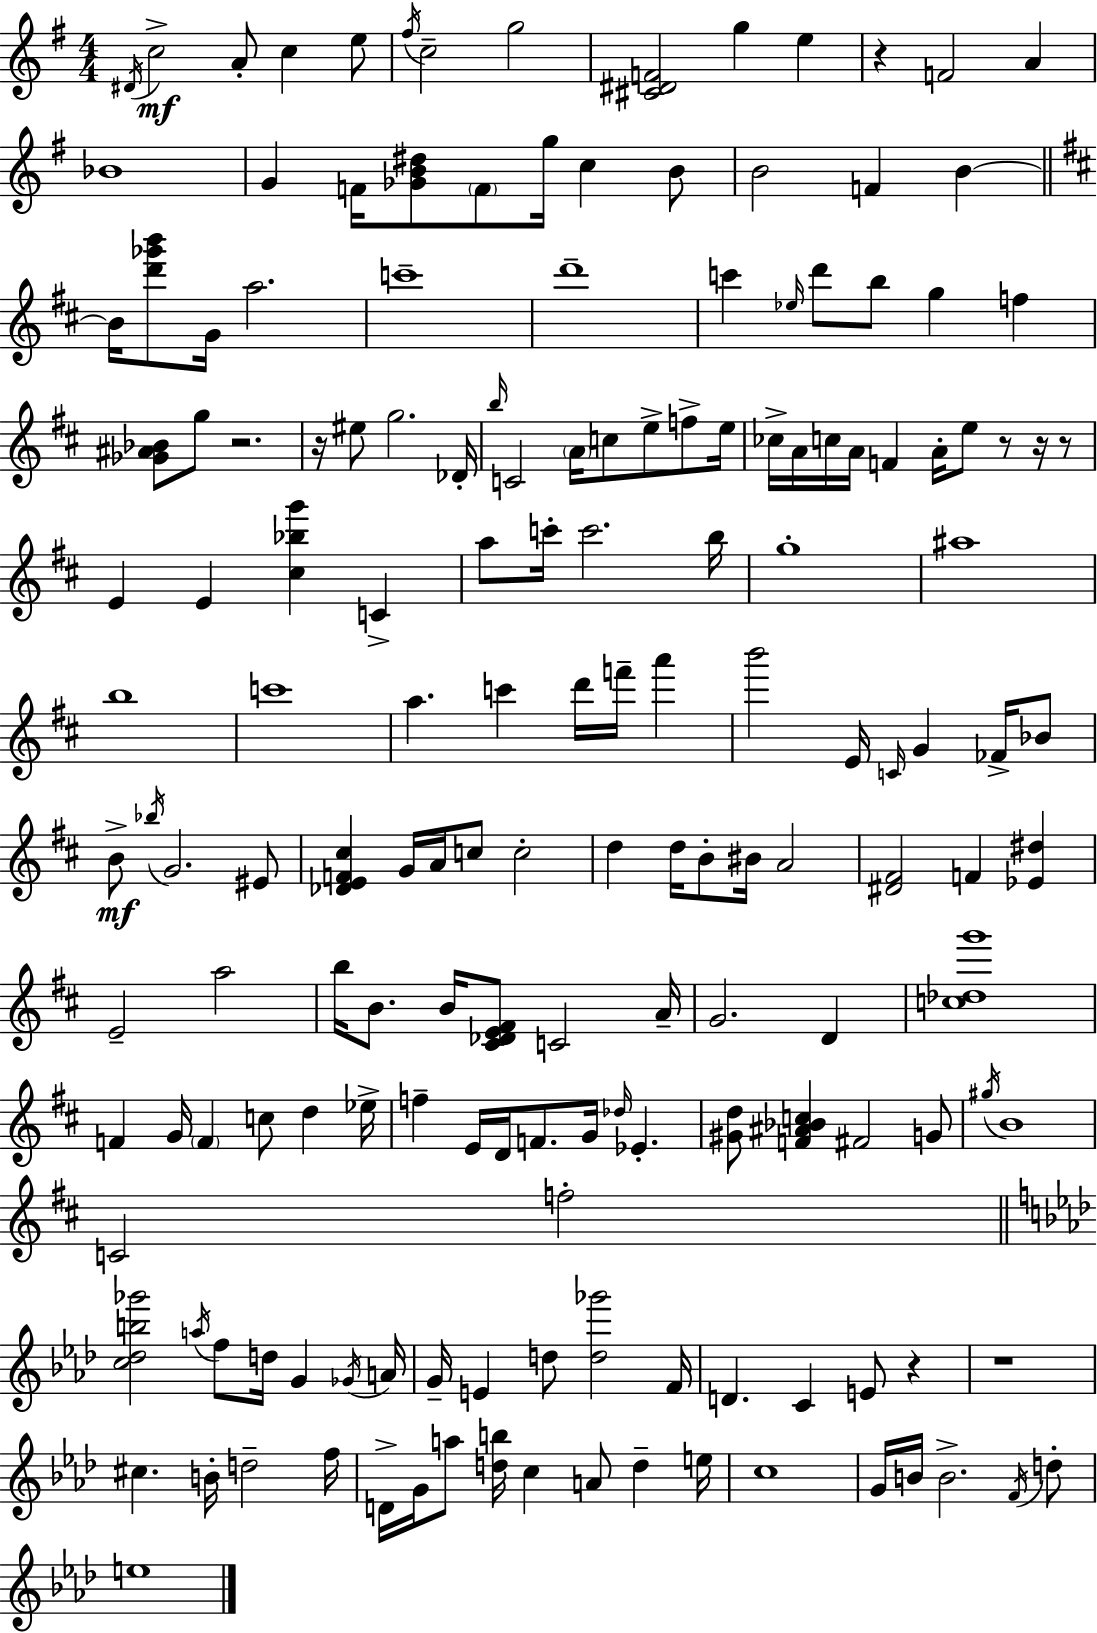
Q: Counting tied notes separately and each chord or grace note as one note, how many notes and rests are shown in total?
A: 169